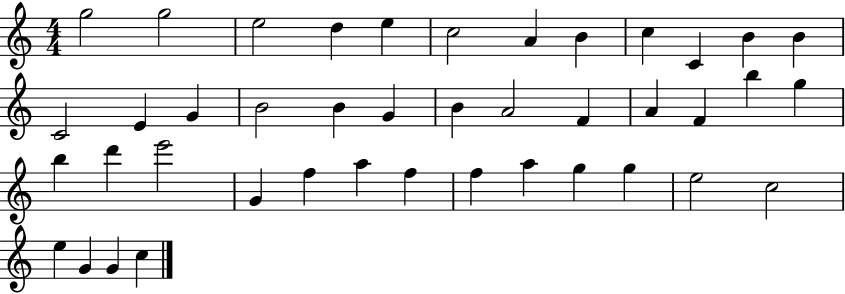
{
  \clef treble
  \numericTimeSignature
  \time 4/4
  \key c \major
  g''2 g''2 | e''2 d''4 e''4 | c''2 a'4 b'4 | c''4 c'4 b'4 b'4 | \break c'2 e'4 g'4 | b'2 b'4 g'4 | b'4 a'2 f'4 | a'4 f'4 b''4 g''4 | \break b''4 d'''4 e'''2 | g'4 f''4 a''4 f''4 | f''4 a''4 g''4 g''4 | e''2 c''2 | \break e''4 g'4 g'4 c''4 | \bar "|."
}